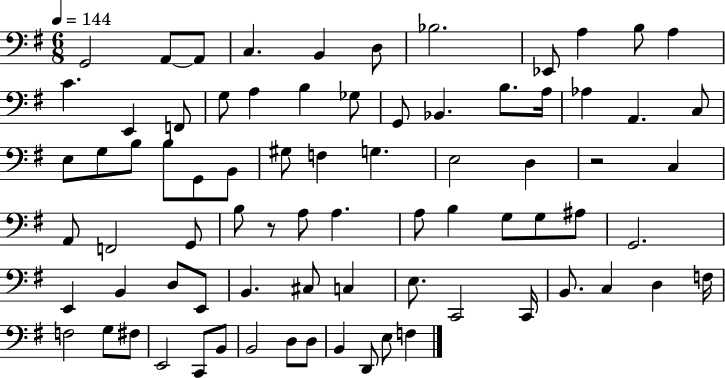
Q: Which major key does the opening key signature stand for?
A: G major